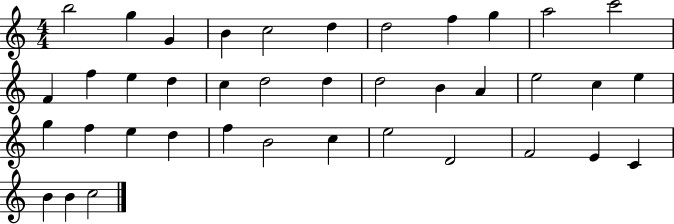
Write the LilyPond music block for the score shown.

{
  \clef treble
  \numericTimeSignature
  \time 4/4
  \key c \major
  b''2 g''4 g'4 | b'4 c''2 d''4 | d''2 f''4 g''4 | a''2 c'''2 | \break f'4 f''4 e''4 d''4 | c''4 d''2 d''4 | d''2 b'4 a'4 | e''2 c''4 e''4 | \break g''4 f''4 e''4 d''4 | f''4 b'2 c''4 | e''2 d'2 | f'2 e'4 c'4 | \break b'4 b'4 c''2 | \bar "|."
}